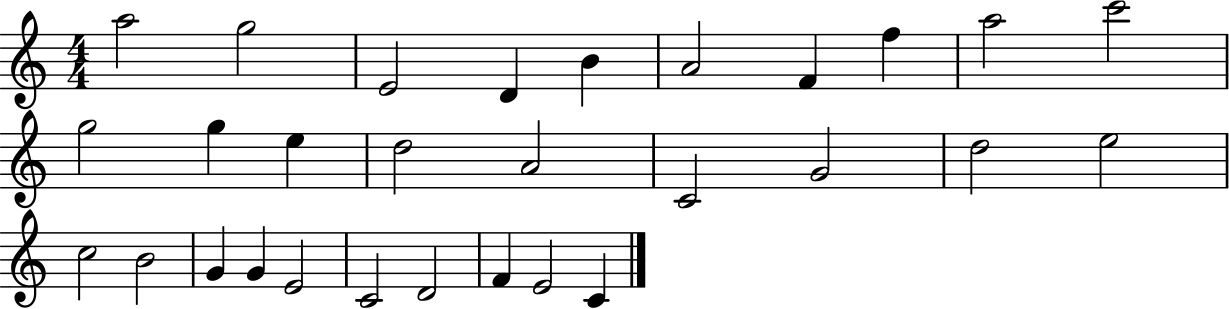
A5/h G5/h E4/h D4/q B4/q A4/h F4/q F5/q A5/h C6/h G5/h G5/q E5/q D5/h A4/h C4/h G4/h D5/h E5/h C5/h B4/h G4/q G4/q E4/h C4/h D4/h F4/q E4/h C4/q